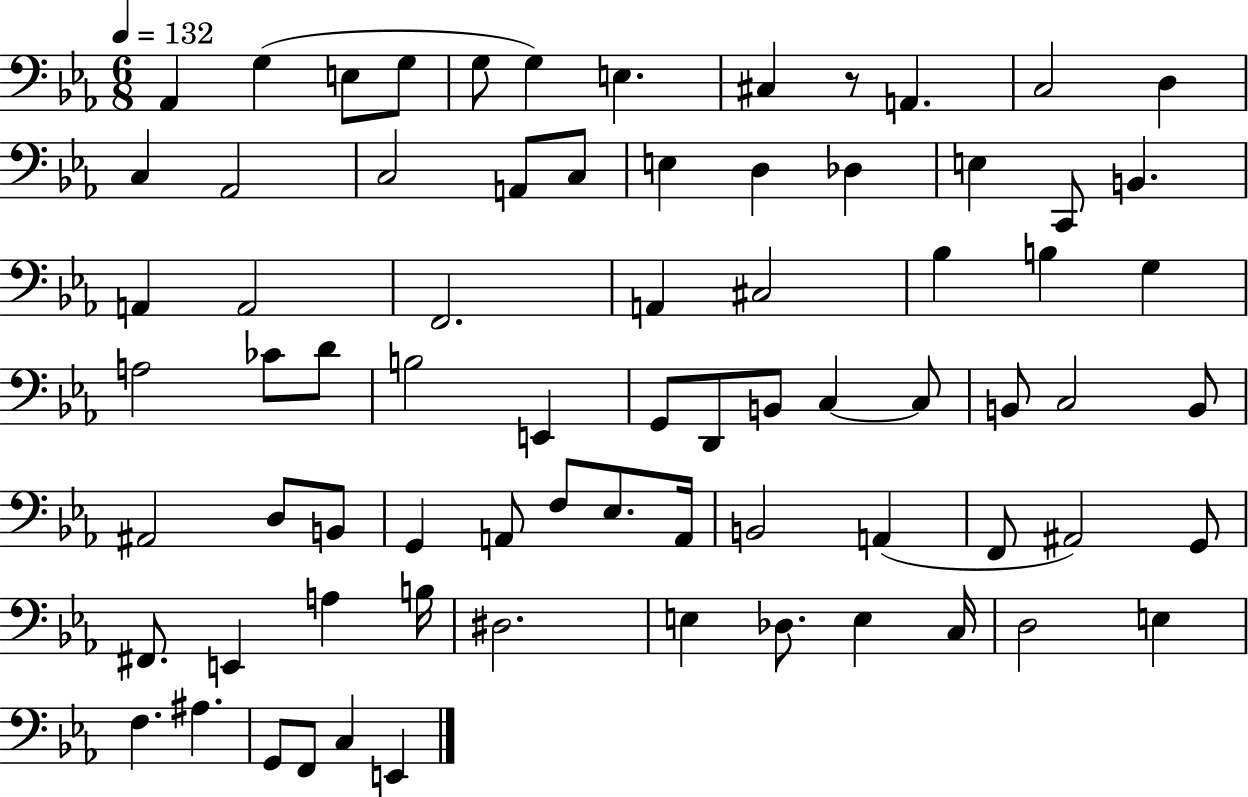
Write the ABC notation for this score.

X:1
T:
M:6/8
L:1/8
Q:1/4=132
K:Eb clef=bass
A,,2 (G,2 =E, G, | G, G,2) =E,3 | ^C,2 z =A,,3 | C,4 D,2 |
C,2 A,,4 | C,4 =A,, C, | =E,2 D,2 _D,2 | =E,2 C,, =B,,3 |
=A,,2 =A,,4 | F,,6 | =A,,2 ^C,4 | B,2 =B,2 G,2 |
=A,4 _C D | =B,4 =E,,2 | G,, D,, =B,, C,2- C, | =B,, C,4 =B,, |
^A,,4 D, =B,, | G,,2 =A,, F, E,3/2 =A,,/2 | =B,,4 (=A,,2 | F,, ^A,,4) G,, |
^F,,3/2 =E,,2 =A,2 =B,/2 | ^D,6 | =E,2 _D,3/2 =E,2 C,/2 | D,4 =E,2 |
F,3 ^A,3 | G,, F,, C,2 =E,,2 |]